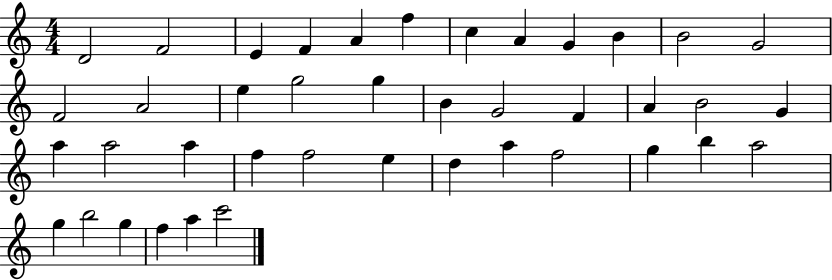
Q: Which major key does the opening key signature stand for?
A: C major